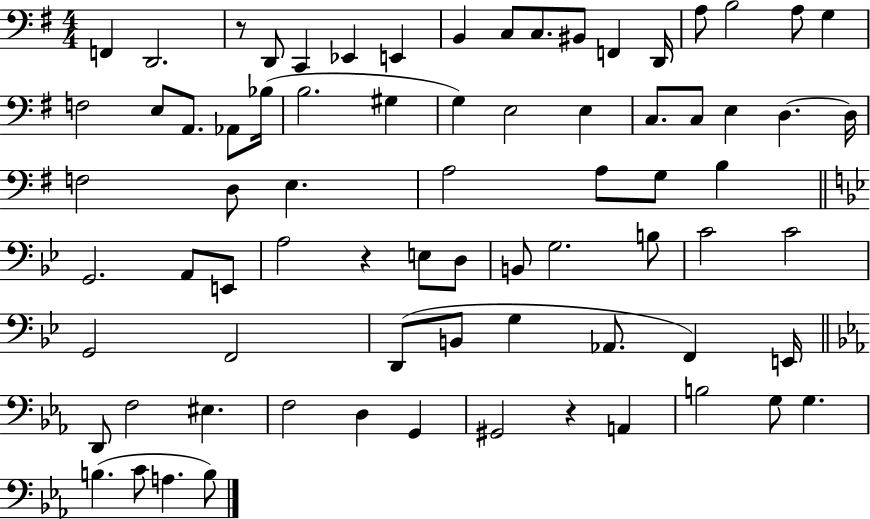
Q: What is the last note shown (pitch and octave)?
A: B3